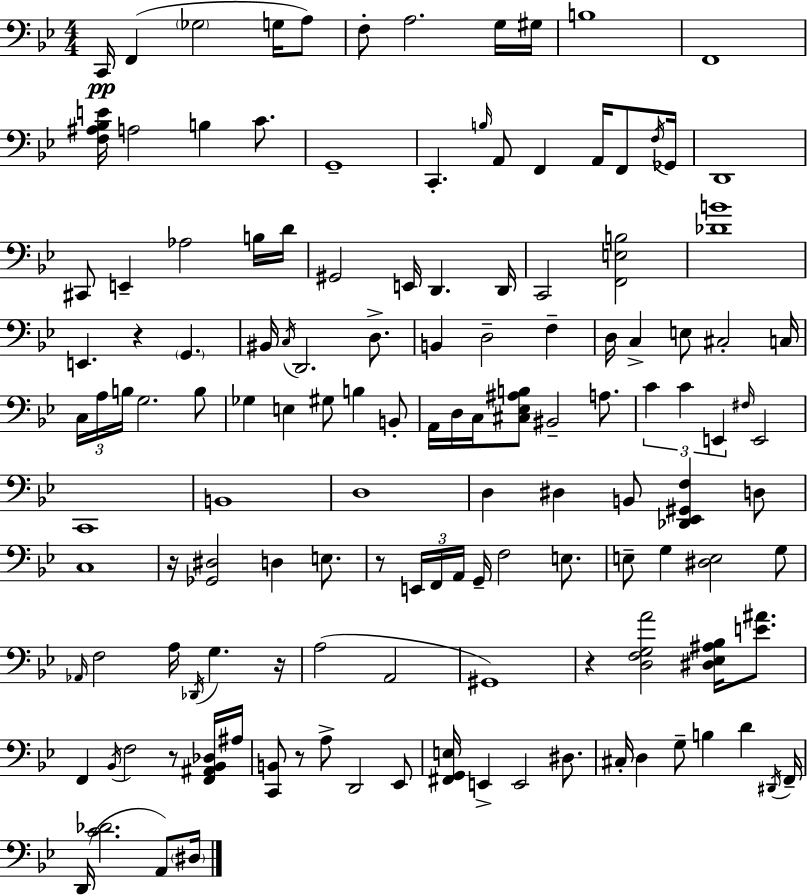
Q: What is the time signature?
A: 4/4